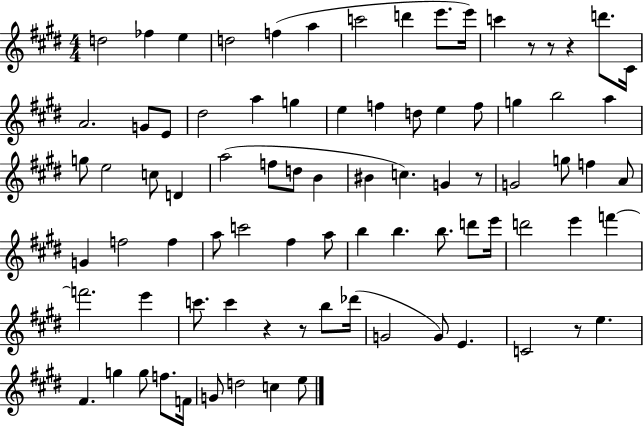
D5/h Fb5/q E5/q D5/h F5/q A5/q C6/h D6/q E6/e. E6/s C6/q R/e R/e R/q D6/e. C#4/s A4/h. G4/e E4/e D#5/h A5/q G5/q E5/q F5/q D5/e E5/q F5/e G5/q B5/h A5/q G5/e E5/h C5/e D4/q A5/h F5/e D5/e B4/q B#4/q C5/q. G4/q R/e G4/h G5/e F5/q A4/e G4/q F5/h F5/q A5/e C6/h F#5/q A5/e B5/q B5/q. B5/e. D6/e E6/s D6/h E6/q F6/q F6/h. E6/q C6/e. C6/q R/q R/e B5/e Db6/s G4/h G4/e E4/q. C4/h R/e E5/q. F#4/q. G5/q G5/e F5/e. F4/s G4/e D5/h C5/q E5/e